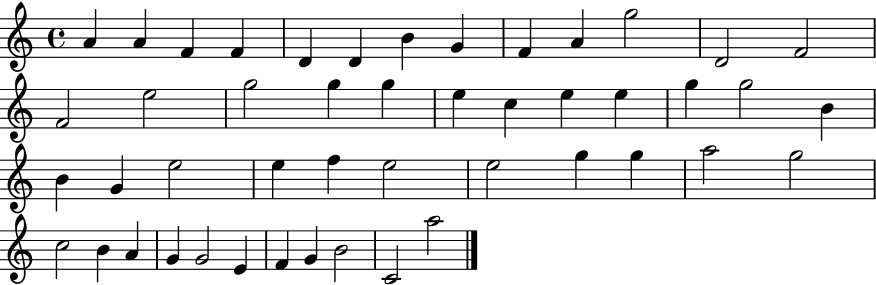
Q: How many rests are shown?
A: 0